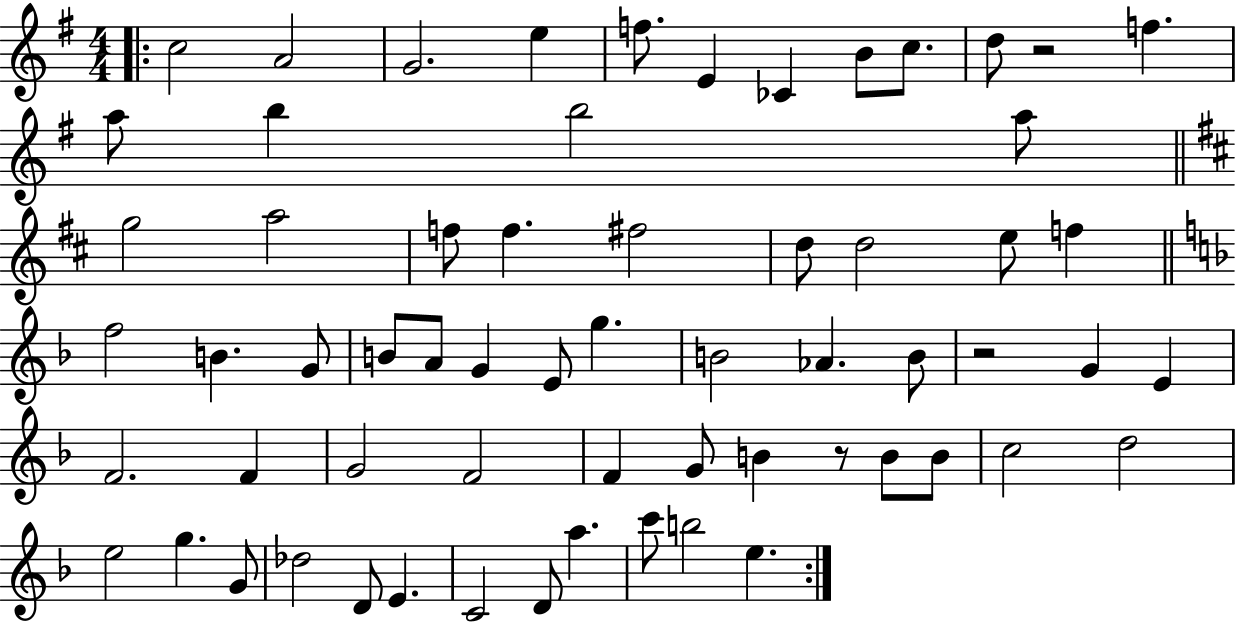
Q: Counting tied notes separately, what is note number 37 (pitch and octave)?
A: E4